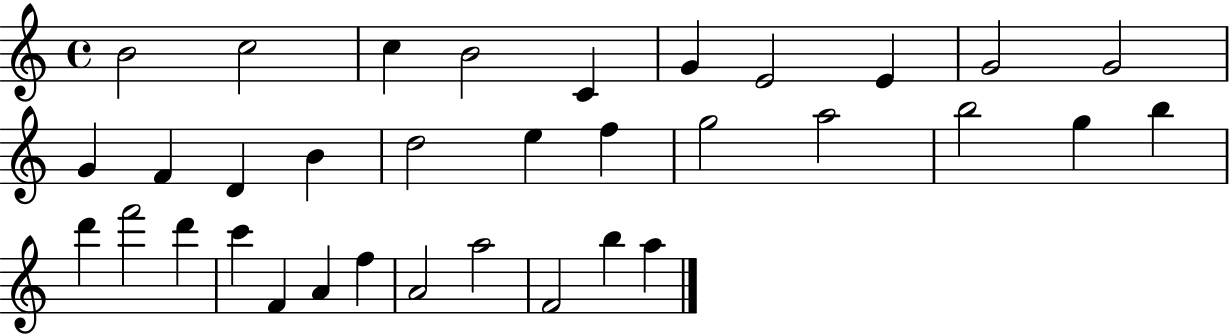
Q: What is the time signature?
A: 4/4